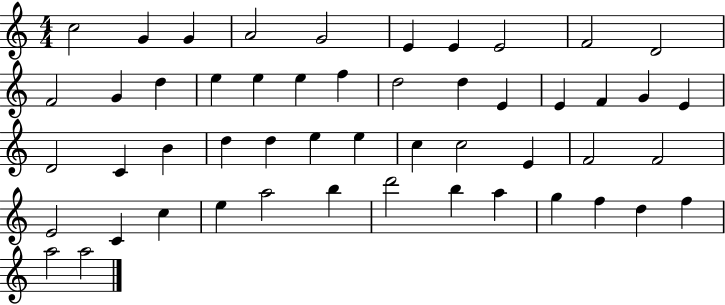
C5/h G4/q G4/q A4/h G4/h E4/q E4/q E4/h F4/h D4/h F4/h G4/q D5/q E5/q E5/q E5/q F5/q D5/h D5/q E4/q E4/q F4/q G4/q E4/q D4/h C4/q B4/q D5/q D5/q E5/q E5/q C5/q C5/h E4/q F4/h F4/h E4/h C4/q C5/q E5/q A5/h B5/q D6/h B5/q A5/q G5/q F5/q D5/q F5/q A5/h A5/h